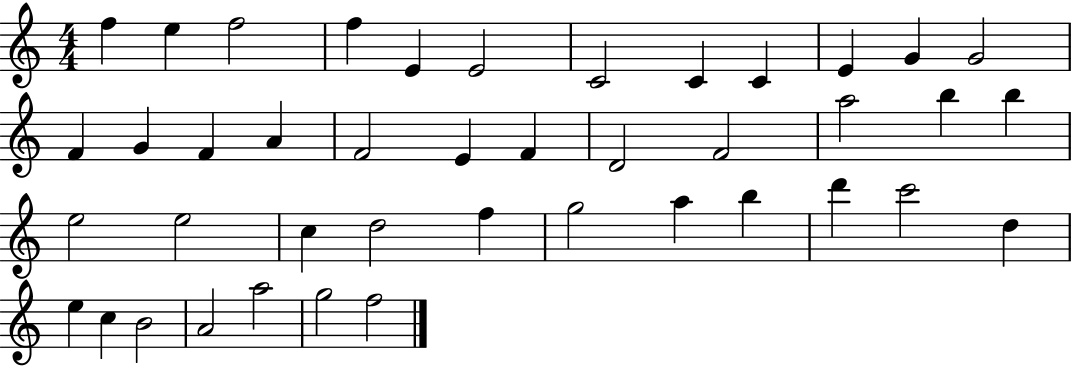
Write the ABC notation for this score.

X:1
T:
M:4/4
L:1/8
K:C
f2 e2 f4 | f2 E2 E4 | C4 C2 C2 | E2 G2 G4 |
F2 G2 F2 A2 | F4 E2 F2 | D4 F4 | a4 b2 b2 |
e4 e4 | c2 d4 f2 | g4 a2 b2 | d'2 c'4 d2 |
e2 c2 B4 | A4 a4 | g4 f4 |]